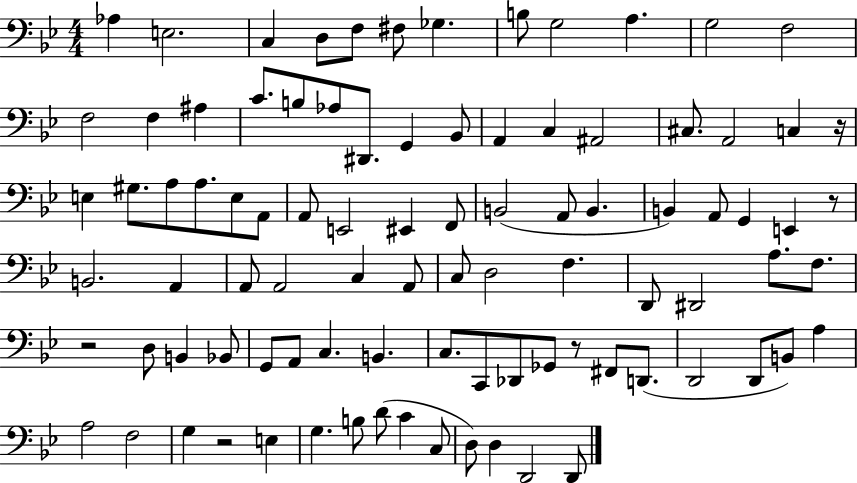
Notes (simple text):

Ab3/q E3/h. C3/q D3/e F3/e F#3/e Gb3/q. B3/e G3/h A3/q. G3/h F3/h F3/h F3/q A#3/q C4/e. B3/e Ab3/e D#2/e. G2/q Bb2/e A2/q C3/q A#2/h C#3/e. A2/h C3/q R/s E3/q G#3/e. A3/e A3/e. E3/e A2/e A2/e E2/h E#2/q F2/e B2/h A2/e B2/q. B2/q A2/e G2/q E2/q R/e B2/h. A2/q A2/e A2/h C3/q A2/e C3/e D3/h F3/q. D2/e D#2/h A3/e. F3/e. R/h D3/e B2/q Bb2/e G2/e A2/e C3/q. B2/q. C3/e. C2/e Db2/e Gb2/e R/e F#2/e D2/e. D2/h D2/e B2/e A3/q A3/h F3/h G3/q R/h E3/q G3/q. B3/e D4/e C4/q C3/e D3/e D3/q D2/h D2/e